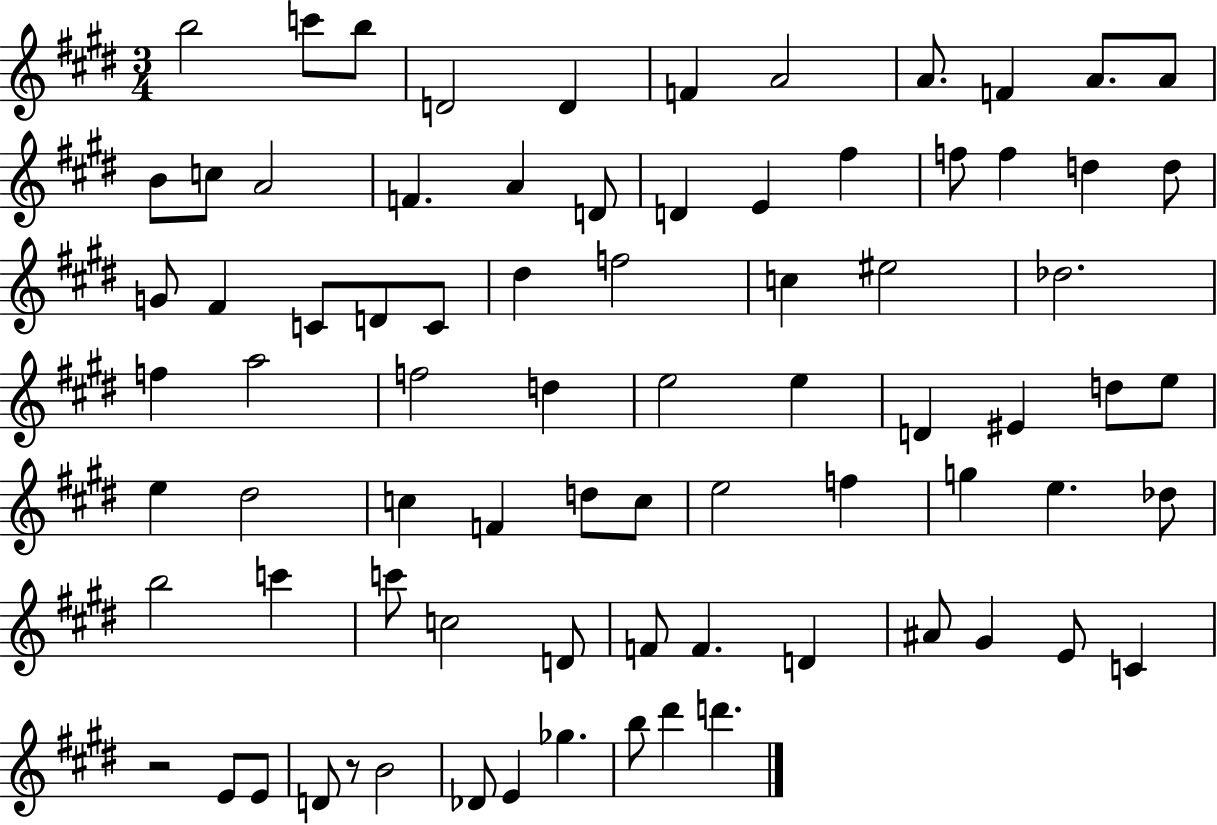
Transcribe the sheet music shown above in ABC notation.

X:1
T:
M:3/4
L:1/8
K:E
b4 =c' b | =D4 =D2 | =F2 A4 | A3/2 =F2 A3/2 A |
B =c A4 | =F3 A2 =D | =D2 E2 f2 | =f =f2 =d2 =d |
=G F2 =C =D =C | d2 =f4 | =c2 ^e4 | _d6 |
=f2 a4 | =f4 =d2 | e4 e2 | =D2 ^E2 =d =e |
e2 d4 | =c2 =F2 =d =c | e4 =f2 | =g2 e3 _d |
b4 =c'2 | =c' =c4 =D | =F =F3 =D2 | ^A G2 E =C2 |
z4 E E | =D z B4 | _D E2 _g3 | b d'2 =d'3 |]